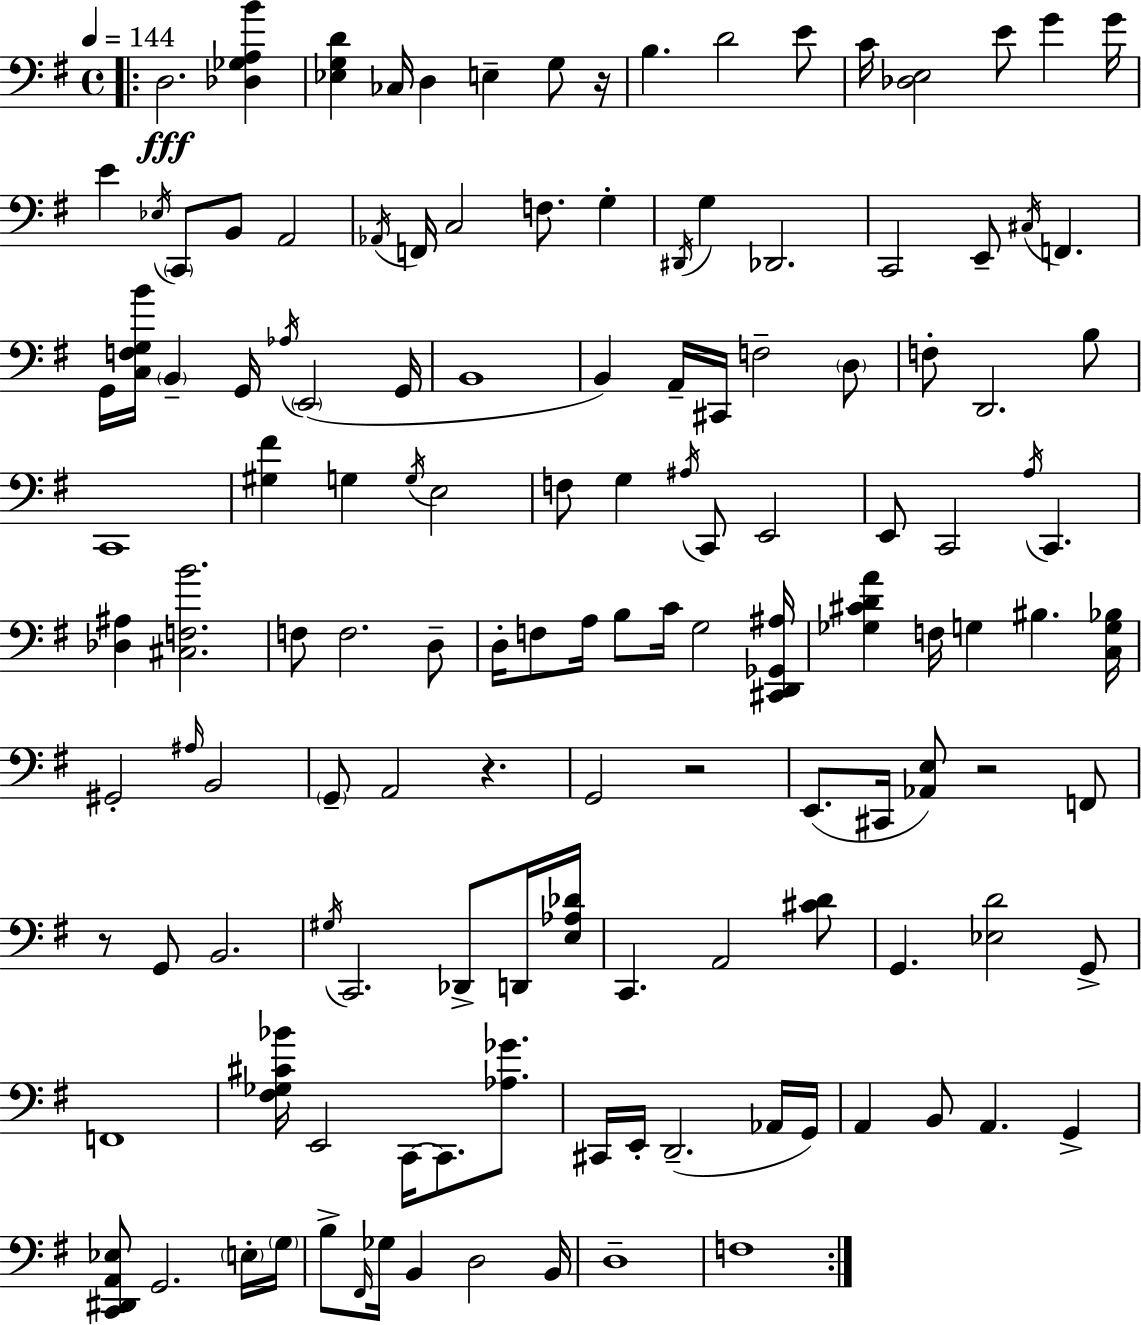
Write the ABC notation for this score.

X:1
T:
M:C
L:1/8
Q:1/4=144
K:Em clef=bass
|: !fff!D,6 [_D,_G,A,B]2 | [_E,G,D]2 _C,/2 D,2 !tenuto!=E,2 G, z/2 | B,3 D4 E | C/2 [_D,E,]4 E G2 G/2 |
E2 {/_E,/2} C,, B,, A,,4 | {/_A,,/2} =F,,/2 C,4 =F,3/2 .G,2 | {/^D,,/2} G,2 _D,,6 | C,,4 !tenuto!E,, {/^C,/2} =F,,3 |
G,,/2 [C,=F,G,B]/2 !tenuto!B,,2 G,,/2 {/_A,/2} (E,,4 G,,/2 | B,,8 | B,,2) !tenuto!A,,/2 ^C,,/2 !tenuto!=F,4 D, | .=F, D,,6 B, |
C,,8 | [^G,F]2 =G,2 {/=G,/2} E,4 | =F, G,2 {/^A,/2} C,, E,,4 | E,, C,,4 {/A,/2} C,,3 |
[_D,^A,]2 [^C,=F,B]6 | =F, =F,6 !tenuto!D, | .D,/2 =F, A,/2 B, C/2 G,4 [^C,,D,,_G,,^A,]/2 | [_G,^CDA]2 =F,/2 =G,2 ^B,3 [=C,=G,_B,]/2 |
.^G,,4 {^A,/2} B,,4 | !tenuto!G,, A,,4 z3 | G,,4 z4 | (E,,3/2 ^C,,/2 [_A,,E,]) z4 =F,, |
z G,, B,,6 | {/^G,/2} C,,6 !accent!_D,, =D,,/2 [E,_A,_D]/2 | C,,3 A,,4 [^CD] | G,,3 [_E,D]4 !accent!G,, |
=F,,8 | [F,_G,^C_B]/2 E,,4 =C,,/2- =C,,3/2 [_A,_G]3/2 | ^C,,/2 .E,,/2 (!tenuto!D,,6 _A,,/2 G,,/2) | A,,2 B,, A,,3 !accent!G,,2 |
[C,,^D,,A,,_E,] G,,6 .=E,/2 G,/2 | !accent!B, {F,,/2} _G,/2 B,,2 D,4 B,,/2 | !tenuto!D,8 | =F,8 :|